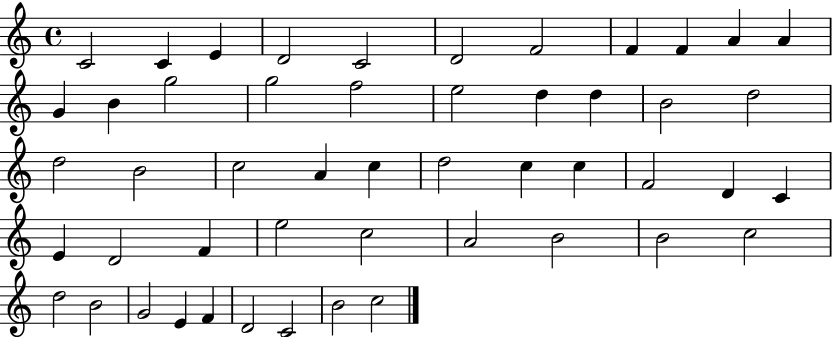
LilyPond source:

{
  \clef treble
  \time 4/4
  \defaultTimeSignature
  \key c \major
  c'2 c'4 e'4 | d'2 c'2 | d'2 f'2 | f'4 f'4 a'4 a'4 | \break g'4 b'4 g''2 | g''2 f''2 | e''2 d''4 d''4 | b'2 d''2 | \break d''2 b'2 | c''2 a'4 c''4 | d''2 c''4 c''4 | f'2 d'4 c'4 | \break e'4 d'2 f'4 | e''2 c''2 | a'2 b'2 | b'2 c''2 | \break d''2 b'2 | g'2 e'4 f'4 | d'2 c'2 | b'2 c''2 | \break \bar "|."
}